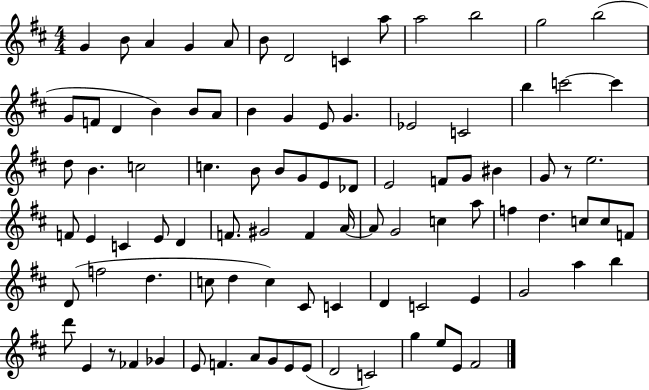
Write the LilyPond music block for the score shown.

{
  \clef treble
  \numericTimeSignature
  \time 4/4
  \key d \major
  g'4 b'8 a'4 g'4 a'8 | b'8 d'2 c'4 a''8 | a''2 b''2 | g''2 b''2( | \break g'8 f'8 d'4 b'4) b'8 a'8 | b'4 g'4 e'8 g'4. | ees'2 c'2 | b''4 c'''2~ c'''4 | \break d''8 b'4. c''2 | c''4. b'8 b'8 g'8 e'8 des'8 | e'2 f'8 g'8 bis'4 | g'8 r8 e''2. | \break f'8 e'4 c'4 e'8 d'4 | f'8. gis'2 f'4 a'16~ | a'8 g'2 c''4 a''8 | f''4 d''4. c''8 c''8 f'8 | \break d'8( f''2 d''4. | c''8 d''4 c''4) cis'8 c'4 | d'4 c'2 e'4 | g'2 a''4 b''4 | \break d'''8 e'4 r8 fes'4 ges'4 | e'8 f'4. a'8 g'8 e'8 e'8( | d'2 c'2) | g''4 e''8 e'8 fis'2 | \break \bar "|."
}